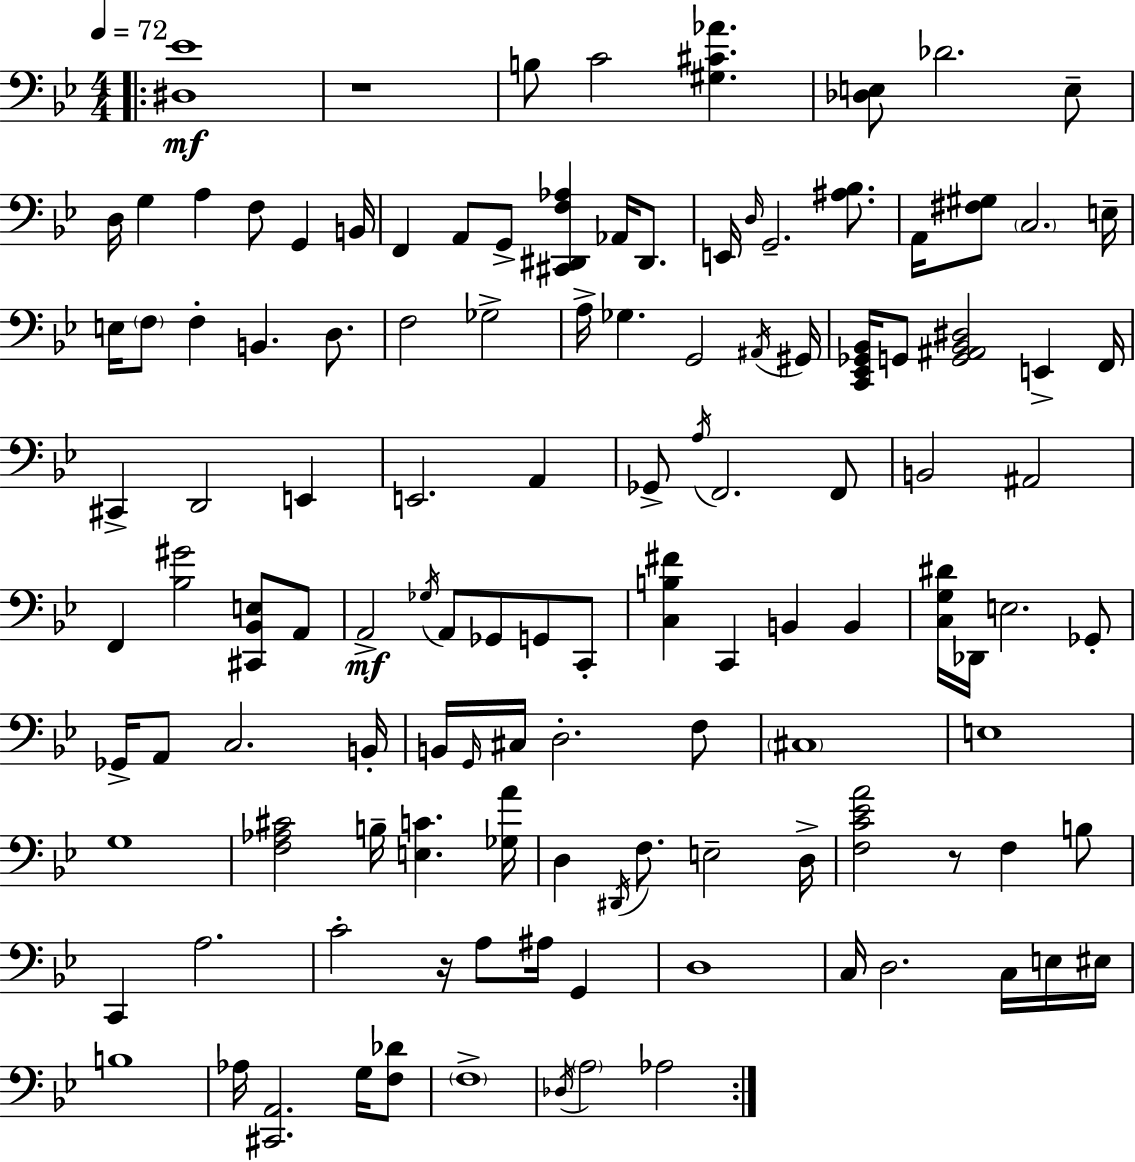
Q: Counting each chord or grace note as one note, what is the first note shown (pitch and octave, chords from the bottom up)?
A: [D#3,Eb4]